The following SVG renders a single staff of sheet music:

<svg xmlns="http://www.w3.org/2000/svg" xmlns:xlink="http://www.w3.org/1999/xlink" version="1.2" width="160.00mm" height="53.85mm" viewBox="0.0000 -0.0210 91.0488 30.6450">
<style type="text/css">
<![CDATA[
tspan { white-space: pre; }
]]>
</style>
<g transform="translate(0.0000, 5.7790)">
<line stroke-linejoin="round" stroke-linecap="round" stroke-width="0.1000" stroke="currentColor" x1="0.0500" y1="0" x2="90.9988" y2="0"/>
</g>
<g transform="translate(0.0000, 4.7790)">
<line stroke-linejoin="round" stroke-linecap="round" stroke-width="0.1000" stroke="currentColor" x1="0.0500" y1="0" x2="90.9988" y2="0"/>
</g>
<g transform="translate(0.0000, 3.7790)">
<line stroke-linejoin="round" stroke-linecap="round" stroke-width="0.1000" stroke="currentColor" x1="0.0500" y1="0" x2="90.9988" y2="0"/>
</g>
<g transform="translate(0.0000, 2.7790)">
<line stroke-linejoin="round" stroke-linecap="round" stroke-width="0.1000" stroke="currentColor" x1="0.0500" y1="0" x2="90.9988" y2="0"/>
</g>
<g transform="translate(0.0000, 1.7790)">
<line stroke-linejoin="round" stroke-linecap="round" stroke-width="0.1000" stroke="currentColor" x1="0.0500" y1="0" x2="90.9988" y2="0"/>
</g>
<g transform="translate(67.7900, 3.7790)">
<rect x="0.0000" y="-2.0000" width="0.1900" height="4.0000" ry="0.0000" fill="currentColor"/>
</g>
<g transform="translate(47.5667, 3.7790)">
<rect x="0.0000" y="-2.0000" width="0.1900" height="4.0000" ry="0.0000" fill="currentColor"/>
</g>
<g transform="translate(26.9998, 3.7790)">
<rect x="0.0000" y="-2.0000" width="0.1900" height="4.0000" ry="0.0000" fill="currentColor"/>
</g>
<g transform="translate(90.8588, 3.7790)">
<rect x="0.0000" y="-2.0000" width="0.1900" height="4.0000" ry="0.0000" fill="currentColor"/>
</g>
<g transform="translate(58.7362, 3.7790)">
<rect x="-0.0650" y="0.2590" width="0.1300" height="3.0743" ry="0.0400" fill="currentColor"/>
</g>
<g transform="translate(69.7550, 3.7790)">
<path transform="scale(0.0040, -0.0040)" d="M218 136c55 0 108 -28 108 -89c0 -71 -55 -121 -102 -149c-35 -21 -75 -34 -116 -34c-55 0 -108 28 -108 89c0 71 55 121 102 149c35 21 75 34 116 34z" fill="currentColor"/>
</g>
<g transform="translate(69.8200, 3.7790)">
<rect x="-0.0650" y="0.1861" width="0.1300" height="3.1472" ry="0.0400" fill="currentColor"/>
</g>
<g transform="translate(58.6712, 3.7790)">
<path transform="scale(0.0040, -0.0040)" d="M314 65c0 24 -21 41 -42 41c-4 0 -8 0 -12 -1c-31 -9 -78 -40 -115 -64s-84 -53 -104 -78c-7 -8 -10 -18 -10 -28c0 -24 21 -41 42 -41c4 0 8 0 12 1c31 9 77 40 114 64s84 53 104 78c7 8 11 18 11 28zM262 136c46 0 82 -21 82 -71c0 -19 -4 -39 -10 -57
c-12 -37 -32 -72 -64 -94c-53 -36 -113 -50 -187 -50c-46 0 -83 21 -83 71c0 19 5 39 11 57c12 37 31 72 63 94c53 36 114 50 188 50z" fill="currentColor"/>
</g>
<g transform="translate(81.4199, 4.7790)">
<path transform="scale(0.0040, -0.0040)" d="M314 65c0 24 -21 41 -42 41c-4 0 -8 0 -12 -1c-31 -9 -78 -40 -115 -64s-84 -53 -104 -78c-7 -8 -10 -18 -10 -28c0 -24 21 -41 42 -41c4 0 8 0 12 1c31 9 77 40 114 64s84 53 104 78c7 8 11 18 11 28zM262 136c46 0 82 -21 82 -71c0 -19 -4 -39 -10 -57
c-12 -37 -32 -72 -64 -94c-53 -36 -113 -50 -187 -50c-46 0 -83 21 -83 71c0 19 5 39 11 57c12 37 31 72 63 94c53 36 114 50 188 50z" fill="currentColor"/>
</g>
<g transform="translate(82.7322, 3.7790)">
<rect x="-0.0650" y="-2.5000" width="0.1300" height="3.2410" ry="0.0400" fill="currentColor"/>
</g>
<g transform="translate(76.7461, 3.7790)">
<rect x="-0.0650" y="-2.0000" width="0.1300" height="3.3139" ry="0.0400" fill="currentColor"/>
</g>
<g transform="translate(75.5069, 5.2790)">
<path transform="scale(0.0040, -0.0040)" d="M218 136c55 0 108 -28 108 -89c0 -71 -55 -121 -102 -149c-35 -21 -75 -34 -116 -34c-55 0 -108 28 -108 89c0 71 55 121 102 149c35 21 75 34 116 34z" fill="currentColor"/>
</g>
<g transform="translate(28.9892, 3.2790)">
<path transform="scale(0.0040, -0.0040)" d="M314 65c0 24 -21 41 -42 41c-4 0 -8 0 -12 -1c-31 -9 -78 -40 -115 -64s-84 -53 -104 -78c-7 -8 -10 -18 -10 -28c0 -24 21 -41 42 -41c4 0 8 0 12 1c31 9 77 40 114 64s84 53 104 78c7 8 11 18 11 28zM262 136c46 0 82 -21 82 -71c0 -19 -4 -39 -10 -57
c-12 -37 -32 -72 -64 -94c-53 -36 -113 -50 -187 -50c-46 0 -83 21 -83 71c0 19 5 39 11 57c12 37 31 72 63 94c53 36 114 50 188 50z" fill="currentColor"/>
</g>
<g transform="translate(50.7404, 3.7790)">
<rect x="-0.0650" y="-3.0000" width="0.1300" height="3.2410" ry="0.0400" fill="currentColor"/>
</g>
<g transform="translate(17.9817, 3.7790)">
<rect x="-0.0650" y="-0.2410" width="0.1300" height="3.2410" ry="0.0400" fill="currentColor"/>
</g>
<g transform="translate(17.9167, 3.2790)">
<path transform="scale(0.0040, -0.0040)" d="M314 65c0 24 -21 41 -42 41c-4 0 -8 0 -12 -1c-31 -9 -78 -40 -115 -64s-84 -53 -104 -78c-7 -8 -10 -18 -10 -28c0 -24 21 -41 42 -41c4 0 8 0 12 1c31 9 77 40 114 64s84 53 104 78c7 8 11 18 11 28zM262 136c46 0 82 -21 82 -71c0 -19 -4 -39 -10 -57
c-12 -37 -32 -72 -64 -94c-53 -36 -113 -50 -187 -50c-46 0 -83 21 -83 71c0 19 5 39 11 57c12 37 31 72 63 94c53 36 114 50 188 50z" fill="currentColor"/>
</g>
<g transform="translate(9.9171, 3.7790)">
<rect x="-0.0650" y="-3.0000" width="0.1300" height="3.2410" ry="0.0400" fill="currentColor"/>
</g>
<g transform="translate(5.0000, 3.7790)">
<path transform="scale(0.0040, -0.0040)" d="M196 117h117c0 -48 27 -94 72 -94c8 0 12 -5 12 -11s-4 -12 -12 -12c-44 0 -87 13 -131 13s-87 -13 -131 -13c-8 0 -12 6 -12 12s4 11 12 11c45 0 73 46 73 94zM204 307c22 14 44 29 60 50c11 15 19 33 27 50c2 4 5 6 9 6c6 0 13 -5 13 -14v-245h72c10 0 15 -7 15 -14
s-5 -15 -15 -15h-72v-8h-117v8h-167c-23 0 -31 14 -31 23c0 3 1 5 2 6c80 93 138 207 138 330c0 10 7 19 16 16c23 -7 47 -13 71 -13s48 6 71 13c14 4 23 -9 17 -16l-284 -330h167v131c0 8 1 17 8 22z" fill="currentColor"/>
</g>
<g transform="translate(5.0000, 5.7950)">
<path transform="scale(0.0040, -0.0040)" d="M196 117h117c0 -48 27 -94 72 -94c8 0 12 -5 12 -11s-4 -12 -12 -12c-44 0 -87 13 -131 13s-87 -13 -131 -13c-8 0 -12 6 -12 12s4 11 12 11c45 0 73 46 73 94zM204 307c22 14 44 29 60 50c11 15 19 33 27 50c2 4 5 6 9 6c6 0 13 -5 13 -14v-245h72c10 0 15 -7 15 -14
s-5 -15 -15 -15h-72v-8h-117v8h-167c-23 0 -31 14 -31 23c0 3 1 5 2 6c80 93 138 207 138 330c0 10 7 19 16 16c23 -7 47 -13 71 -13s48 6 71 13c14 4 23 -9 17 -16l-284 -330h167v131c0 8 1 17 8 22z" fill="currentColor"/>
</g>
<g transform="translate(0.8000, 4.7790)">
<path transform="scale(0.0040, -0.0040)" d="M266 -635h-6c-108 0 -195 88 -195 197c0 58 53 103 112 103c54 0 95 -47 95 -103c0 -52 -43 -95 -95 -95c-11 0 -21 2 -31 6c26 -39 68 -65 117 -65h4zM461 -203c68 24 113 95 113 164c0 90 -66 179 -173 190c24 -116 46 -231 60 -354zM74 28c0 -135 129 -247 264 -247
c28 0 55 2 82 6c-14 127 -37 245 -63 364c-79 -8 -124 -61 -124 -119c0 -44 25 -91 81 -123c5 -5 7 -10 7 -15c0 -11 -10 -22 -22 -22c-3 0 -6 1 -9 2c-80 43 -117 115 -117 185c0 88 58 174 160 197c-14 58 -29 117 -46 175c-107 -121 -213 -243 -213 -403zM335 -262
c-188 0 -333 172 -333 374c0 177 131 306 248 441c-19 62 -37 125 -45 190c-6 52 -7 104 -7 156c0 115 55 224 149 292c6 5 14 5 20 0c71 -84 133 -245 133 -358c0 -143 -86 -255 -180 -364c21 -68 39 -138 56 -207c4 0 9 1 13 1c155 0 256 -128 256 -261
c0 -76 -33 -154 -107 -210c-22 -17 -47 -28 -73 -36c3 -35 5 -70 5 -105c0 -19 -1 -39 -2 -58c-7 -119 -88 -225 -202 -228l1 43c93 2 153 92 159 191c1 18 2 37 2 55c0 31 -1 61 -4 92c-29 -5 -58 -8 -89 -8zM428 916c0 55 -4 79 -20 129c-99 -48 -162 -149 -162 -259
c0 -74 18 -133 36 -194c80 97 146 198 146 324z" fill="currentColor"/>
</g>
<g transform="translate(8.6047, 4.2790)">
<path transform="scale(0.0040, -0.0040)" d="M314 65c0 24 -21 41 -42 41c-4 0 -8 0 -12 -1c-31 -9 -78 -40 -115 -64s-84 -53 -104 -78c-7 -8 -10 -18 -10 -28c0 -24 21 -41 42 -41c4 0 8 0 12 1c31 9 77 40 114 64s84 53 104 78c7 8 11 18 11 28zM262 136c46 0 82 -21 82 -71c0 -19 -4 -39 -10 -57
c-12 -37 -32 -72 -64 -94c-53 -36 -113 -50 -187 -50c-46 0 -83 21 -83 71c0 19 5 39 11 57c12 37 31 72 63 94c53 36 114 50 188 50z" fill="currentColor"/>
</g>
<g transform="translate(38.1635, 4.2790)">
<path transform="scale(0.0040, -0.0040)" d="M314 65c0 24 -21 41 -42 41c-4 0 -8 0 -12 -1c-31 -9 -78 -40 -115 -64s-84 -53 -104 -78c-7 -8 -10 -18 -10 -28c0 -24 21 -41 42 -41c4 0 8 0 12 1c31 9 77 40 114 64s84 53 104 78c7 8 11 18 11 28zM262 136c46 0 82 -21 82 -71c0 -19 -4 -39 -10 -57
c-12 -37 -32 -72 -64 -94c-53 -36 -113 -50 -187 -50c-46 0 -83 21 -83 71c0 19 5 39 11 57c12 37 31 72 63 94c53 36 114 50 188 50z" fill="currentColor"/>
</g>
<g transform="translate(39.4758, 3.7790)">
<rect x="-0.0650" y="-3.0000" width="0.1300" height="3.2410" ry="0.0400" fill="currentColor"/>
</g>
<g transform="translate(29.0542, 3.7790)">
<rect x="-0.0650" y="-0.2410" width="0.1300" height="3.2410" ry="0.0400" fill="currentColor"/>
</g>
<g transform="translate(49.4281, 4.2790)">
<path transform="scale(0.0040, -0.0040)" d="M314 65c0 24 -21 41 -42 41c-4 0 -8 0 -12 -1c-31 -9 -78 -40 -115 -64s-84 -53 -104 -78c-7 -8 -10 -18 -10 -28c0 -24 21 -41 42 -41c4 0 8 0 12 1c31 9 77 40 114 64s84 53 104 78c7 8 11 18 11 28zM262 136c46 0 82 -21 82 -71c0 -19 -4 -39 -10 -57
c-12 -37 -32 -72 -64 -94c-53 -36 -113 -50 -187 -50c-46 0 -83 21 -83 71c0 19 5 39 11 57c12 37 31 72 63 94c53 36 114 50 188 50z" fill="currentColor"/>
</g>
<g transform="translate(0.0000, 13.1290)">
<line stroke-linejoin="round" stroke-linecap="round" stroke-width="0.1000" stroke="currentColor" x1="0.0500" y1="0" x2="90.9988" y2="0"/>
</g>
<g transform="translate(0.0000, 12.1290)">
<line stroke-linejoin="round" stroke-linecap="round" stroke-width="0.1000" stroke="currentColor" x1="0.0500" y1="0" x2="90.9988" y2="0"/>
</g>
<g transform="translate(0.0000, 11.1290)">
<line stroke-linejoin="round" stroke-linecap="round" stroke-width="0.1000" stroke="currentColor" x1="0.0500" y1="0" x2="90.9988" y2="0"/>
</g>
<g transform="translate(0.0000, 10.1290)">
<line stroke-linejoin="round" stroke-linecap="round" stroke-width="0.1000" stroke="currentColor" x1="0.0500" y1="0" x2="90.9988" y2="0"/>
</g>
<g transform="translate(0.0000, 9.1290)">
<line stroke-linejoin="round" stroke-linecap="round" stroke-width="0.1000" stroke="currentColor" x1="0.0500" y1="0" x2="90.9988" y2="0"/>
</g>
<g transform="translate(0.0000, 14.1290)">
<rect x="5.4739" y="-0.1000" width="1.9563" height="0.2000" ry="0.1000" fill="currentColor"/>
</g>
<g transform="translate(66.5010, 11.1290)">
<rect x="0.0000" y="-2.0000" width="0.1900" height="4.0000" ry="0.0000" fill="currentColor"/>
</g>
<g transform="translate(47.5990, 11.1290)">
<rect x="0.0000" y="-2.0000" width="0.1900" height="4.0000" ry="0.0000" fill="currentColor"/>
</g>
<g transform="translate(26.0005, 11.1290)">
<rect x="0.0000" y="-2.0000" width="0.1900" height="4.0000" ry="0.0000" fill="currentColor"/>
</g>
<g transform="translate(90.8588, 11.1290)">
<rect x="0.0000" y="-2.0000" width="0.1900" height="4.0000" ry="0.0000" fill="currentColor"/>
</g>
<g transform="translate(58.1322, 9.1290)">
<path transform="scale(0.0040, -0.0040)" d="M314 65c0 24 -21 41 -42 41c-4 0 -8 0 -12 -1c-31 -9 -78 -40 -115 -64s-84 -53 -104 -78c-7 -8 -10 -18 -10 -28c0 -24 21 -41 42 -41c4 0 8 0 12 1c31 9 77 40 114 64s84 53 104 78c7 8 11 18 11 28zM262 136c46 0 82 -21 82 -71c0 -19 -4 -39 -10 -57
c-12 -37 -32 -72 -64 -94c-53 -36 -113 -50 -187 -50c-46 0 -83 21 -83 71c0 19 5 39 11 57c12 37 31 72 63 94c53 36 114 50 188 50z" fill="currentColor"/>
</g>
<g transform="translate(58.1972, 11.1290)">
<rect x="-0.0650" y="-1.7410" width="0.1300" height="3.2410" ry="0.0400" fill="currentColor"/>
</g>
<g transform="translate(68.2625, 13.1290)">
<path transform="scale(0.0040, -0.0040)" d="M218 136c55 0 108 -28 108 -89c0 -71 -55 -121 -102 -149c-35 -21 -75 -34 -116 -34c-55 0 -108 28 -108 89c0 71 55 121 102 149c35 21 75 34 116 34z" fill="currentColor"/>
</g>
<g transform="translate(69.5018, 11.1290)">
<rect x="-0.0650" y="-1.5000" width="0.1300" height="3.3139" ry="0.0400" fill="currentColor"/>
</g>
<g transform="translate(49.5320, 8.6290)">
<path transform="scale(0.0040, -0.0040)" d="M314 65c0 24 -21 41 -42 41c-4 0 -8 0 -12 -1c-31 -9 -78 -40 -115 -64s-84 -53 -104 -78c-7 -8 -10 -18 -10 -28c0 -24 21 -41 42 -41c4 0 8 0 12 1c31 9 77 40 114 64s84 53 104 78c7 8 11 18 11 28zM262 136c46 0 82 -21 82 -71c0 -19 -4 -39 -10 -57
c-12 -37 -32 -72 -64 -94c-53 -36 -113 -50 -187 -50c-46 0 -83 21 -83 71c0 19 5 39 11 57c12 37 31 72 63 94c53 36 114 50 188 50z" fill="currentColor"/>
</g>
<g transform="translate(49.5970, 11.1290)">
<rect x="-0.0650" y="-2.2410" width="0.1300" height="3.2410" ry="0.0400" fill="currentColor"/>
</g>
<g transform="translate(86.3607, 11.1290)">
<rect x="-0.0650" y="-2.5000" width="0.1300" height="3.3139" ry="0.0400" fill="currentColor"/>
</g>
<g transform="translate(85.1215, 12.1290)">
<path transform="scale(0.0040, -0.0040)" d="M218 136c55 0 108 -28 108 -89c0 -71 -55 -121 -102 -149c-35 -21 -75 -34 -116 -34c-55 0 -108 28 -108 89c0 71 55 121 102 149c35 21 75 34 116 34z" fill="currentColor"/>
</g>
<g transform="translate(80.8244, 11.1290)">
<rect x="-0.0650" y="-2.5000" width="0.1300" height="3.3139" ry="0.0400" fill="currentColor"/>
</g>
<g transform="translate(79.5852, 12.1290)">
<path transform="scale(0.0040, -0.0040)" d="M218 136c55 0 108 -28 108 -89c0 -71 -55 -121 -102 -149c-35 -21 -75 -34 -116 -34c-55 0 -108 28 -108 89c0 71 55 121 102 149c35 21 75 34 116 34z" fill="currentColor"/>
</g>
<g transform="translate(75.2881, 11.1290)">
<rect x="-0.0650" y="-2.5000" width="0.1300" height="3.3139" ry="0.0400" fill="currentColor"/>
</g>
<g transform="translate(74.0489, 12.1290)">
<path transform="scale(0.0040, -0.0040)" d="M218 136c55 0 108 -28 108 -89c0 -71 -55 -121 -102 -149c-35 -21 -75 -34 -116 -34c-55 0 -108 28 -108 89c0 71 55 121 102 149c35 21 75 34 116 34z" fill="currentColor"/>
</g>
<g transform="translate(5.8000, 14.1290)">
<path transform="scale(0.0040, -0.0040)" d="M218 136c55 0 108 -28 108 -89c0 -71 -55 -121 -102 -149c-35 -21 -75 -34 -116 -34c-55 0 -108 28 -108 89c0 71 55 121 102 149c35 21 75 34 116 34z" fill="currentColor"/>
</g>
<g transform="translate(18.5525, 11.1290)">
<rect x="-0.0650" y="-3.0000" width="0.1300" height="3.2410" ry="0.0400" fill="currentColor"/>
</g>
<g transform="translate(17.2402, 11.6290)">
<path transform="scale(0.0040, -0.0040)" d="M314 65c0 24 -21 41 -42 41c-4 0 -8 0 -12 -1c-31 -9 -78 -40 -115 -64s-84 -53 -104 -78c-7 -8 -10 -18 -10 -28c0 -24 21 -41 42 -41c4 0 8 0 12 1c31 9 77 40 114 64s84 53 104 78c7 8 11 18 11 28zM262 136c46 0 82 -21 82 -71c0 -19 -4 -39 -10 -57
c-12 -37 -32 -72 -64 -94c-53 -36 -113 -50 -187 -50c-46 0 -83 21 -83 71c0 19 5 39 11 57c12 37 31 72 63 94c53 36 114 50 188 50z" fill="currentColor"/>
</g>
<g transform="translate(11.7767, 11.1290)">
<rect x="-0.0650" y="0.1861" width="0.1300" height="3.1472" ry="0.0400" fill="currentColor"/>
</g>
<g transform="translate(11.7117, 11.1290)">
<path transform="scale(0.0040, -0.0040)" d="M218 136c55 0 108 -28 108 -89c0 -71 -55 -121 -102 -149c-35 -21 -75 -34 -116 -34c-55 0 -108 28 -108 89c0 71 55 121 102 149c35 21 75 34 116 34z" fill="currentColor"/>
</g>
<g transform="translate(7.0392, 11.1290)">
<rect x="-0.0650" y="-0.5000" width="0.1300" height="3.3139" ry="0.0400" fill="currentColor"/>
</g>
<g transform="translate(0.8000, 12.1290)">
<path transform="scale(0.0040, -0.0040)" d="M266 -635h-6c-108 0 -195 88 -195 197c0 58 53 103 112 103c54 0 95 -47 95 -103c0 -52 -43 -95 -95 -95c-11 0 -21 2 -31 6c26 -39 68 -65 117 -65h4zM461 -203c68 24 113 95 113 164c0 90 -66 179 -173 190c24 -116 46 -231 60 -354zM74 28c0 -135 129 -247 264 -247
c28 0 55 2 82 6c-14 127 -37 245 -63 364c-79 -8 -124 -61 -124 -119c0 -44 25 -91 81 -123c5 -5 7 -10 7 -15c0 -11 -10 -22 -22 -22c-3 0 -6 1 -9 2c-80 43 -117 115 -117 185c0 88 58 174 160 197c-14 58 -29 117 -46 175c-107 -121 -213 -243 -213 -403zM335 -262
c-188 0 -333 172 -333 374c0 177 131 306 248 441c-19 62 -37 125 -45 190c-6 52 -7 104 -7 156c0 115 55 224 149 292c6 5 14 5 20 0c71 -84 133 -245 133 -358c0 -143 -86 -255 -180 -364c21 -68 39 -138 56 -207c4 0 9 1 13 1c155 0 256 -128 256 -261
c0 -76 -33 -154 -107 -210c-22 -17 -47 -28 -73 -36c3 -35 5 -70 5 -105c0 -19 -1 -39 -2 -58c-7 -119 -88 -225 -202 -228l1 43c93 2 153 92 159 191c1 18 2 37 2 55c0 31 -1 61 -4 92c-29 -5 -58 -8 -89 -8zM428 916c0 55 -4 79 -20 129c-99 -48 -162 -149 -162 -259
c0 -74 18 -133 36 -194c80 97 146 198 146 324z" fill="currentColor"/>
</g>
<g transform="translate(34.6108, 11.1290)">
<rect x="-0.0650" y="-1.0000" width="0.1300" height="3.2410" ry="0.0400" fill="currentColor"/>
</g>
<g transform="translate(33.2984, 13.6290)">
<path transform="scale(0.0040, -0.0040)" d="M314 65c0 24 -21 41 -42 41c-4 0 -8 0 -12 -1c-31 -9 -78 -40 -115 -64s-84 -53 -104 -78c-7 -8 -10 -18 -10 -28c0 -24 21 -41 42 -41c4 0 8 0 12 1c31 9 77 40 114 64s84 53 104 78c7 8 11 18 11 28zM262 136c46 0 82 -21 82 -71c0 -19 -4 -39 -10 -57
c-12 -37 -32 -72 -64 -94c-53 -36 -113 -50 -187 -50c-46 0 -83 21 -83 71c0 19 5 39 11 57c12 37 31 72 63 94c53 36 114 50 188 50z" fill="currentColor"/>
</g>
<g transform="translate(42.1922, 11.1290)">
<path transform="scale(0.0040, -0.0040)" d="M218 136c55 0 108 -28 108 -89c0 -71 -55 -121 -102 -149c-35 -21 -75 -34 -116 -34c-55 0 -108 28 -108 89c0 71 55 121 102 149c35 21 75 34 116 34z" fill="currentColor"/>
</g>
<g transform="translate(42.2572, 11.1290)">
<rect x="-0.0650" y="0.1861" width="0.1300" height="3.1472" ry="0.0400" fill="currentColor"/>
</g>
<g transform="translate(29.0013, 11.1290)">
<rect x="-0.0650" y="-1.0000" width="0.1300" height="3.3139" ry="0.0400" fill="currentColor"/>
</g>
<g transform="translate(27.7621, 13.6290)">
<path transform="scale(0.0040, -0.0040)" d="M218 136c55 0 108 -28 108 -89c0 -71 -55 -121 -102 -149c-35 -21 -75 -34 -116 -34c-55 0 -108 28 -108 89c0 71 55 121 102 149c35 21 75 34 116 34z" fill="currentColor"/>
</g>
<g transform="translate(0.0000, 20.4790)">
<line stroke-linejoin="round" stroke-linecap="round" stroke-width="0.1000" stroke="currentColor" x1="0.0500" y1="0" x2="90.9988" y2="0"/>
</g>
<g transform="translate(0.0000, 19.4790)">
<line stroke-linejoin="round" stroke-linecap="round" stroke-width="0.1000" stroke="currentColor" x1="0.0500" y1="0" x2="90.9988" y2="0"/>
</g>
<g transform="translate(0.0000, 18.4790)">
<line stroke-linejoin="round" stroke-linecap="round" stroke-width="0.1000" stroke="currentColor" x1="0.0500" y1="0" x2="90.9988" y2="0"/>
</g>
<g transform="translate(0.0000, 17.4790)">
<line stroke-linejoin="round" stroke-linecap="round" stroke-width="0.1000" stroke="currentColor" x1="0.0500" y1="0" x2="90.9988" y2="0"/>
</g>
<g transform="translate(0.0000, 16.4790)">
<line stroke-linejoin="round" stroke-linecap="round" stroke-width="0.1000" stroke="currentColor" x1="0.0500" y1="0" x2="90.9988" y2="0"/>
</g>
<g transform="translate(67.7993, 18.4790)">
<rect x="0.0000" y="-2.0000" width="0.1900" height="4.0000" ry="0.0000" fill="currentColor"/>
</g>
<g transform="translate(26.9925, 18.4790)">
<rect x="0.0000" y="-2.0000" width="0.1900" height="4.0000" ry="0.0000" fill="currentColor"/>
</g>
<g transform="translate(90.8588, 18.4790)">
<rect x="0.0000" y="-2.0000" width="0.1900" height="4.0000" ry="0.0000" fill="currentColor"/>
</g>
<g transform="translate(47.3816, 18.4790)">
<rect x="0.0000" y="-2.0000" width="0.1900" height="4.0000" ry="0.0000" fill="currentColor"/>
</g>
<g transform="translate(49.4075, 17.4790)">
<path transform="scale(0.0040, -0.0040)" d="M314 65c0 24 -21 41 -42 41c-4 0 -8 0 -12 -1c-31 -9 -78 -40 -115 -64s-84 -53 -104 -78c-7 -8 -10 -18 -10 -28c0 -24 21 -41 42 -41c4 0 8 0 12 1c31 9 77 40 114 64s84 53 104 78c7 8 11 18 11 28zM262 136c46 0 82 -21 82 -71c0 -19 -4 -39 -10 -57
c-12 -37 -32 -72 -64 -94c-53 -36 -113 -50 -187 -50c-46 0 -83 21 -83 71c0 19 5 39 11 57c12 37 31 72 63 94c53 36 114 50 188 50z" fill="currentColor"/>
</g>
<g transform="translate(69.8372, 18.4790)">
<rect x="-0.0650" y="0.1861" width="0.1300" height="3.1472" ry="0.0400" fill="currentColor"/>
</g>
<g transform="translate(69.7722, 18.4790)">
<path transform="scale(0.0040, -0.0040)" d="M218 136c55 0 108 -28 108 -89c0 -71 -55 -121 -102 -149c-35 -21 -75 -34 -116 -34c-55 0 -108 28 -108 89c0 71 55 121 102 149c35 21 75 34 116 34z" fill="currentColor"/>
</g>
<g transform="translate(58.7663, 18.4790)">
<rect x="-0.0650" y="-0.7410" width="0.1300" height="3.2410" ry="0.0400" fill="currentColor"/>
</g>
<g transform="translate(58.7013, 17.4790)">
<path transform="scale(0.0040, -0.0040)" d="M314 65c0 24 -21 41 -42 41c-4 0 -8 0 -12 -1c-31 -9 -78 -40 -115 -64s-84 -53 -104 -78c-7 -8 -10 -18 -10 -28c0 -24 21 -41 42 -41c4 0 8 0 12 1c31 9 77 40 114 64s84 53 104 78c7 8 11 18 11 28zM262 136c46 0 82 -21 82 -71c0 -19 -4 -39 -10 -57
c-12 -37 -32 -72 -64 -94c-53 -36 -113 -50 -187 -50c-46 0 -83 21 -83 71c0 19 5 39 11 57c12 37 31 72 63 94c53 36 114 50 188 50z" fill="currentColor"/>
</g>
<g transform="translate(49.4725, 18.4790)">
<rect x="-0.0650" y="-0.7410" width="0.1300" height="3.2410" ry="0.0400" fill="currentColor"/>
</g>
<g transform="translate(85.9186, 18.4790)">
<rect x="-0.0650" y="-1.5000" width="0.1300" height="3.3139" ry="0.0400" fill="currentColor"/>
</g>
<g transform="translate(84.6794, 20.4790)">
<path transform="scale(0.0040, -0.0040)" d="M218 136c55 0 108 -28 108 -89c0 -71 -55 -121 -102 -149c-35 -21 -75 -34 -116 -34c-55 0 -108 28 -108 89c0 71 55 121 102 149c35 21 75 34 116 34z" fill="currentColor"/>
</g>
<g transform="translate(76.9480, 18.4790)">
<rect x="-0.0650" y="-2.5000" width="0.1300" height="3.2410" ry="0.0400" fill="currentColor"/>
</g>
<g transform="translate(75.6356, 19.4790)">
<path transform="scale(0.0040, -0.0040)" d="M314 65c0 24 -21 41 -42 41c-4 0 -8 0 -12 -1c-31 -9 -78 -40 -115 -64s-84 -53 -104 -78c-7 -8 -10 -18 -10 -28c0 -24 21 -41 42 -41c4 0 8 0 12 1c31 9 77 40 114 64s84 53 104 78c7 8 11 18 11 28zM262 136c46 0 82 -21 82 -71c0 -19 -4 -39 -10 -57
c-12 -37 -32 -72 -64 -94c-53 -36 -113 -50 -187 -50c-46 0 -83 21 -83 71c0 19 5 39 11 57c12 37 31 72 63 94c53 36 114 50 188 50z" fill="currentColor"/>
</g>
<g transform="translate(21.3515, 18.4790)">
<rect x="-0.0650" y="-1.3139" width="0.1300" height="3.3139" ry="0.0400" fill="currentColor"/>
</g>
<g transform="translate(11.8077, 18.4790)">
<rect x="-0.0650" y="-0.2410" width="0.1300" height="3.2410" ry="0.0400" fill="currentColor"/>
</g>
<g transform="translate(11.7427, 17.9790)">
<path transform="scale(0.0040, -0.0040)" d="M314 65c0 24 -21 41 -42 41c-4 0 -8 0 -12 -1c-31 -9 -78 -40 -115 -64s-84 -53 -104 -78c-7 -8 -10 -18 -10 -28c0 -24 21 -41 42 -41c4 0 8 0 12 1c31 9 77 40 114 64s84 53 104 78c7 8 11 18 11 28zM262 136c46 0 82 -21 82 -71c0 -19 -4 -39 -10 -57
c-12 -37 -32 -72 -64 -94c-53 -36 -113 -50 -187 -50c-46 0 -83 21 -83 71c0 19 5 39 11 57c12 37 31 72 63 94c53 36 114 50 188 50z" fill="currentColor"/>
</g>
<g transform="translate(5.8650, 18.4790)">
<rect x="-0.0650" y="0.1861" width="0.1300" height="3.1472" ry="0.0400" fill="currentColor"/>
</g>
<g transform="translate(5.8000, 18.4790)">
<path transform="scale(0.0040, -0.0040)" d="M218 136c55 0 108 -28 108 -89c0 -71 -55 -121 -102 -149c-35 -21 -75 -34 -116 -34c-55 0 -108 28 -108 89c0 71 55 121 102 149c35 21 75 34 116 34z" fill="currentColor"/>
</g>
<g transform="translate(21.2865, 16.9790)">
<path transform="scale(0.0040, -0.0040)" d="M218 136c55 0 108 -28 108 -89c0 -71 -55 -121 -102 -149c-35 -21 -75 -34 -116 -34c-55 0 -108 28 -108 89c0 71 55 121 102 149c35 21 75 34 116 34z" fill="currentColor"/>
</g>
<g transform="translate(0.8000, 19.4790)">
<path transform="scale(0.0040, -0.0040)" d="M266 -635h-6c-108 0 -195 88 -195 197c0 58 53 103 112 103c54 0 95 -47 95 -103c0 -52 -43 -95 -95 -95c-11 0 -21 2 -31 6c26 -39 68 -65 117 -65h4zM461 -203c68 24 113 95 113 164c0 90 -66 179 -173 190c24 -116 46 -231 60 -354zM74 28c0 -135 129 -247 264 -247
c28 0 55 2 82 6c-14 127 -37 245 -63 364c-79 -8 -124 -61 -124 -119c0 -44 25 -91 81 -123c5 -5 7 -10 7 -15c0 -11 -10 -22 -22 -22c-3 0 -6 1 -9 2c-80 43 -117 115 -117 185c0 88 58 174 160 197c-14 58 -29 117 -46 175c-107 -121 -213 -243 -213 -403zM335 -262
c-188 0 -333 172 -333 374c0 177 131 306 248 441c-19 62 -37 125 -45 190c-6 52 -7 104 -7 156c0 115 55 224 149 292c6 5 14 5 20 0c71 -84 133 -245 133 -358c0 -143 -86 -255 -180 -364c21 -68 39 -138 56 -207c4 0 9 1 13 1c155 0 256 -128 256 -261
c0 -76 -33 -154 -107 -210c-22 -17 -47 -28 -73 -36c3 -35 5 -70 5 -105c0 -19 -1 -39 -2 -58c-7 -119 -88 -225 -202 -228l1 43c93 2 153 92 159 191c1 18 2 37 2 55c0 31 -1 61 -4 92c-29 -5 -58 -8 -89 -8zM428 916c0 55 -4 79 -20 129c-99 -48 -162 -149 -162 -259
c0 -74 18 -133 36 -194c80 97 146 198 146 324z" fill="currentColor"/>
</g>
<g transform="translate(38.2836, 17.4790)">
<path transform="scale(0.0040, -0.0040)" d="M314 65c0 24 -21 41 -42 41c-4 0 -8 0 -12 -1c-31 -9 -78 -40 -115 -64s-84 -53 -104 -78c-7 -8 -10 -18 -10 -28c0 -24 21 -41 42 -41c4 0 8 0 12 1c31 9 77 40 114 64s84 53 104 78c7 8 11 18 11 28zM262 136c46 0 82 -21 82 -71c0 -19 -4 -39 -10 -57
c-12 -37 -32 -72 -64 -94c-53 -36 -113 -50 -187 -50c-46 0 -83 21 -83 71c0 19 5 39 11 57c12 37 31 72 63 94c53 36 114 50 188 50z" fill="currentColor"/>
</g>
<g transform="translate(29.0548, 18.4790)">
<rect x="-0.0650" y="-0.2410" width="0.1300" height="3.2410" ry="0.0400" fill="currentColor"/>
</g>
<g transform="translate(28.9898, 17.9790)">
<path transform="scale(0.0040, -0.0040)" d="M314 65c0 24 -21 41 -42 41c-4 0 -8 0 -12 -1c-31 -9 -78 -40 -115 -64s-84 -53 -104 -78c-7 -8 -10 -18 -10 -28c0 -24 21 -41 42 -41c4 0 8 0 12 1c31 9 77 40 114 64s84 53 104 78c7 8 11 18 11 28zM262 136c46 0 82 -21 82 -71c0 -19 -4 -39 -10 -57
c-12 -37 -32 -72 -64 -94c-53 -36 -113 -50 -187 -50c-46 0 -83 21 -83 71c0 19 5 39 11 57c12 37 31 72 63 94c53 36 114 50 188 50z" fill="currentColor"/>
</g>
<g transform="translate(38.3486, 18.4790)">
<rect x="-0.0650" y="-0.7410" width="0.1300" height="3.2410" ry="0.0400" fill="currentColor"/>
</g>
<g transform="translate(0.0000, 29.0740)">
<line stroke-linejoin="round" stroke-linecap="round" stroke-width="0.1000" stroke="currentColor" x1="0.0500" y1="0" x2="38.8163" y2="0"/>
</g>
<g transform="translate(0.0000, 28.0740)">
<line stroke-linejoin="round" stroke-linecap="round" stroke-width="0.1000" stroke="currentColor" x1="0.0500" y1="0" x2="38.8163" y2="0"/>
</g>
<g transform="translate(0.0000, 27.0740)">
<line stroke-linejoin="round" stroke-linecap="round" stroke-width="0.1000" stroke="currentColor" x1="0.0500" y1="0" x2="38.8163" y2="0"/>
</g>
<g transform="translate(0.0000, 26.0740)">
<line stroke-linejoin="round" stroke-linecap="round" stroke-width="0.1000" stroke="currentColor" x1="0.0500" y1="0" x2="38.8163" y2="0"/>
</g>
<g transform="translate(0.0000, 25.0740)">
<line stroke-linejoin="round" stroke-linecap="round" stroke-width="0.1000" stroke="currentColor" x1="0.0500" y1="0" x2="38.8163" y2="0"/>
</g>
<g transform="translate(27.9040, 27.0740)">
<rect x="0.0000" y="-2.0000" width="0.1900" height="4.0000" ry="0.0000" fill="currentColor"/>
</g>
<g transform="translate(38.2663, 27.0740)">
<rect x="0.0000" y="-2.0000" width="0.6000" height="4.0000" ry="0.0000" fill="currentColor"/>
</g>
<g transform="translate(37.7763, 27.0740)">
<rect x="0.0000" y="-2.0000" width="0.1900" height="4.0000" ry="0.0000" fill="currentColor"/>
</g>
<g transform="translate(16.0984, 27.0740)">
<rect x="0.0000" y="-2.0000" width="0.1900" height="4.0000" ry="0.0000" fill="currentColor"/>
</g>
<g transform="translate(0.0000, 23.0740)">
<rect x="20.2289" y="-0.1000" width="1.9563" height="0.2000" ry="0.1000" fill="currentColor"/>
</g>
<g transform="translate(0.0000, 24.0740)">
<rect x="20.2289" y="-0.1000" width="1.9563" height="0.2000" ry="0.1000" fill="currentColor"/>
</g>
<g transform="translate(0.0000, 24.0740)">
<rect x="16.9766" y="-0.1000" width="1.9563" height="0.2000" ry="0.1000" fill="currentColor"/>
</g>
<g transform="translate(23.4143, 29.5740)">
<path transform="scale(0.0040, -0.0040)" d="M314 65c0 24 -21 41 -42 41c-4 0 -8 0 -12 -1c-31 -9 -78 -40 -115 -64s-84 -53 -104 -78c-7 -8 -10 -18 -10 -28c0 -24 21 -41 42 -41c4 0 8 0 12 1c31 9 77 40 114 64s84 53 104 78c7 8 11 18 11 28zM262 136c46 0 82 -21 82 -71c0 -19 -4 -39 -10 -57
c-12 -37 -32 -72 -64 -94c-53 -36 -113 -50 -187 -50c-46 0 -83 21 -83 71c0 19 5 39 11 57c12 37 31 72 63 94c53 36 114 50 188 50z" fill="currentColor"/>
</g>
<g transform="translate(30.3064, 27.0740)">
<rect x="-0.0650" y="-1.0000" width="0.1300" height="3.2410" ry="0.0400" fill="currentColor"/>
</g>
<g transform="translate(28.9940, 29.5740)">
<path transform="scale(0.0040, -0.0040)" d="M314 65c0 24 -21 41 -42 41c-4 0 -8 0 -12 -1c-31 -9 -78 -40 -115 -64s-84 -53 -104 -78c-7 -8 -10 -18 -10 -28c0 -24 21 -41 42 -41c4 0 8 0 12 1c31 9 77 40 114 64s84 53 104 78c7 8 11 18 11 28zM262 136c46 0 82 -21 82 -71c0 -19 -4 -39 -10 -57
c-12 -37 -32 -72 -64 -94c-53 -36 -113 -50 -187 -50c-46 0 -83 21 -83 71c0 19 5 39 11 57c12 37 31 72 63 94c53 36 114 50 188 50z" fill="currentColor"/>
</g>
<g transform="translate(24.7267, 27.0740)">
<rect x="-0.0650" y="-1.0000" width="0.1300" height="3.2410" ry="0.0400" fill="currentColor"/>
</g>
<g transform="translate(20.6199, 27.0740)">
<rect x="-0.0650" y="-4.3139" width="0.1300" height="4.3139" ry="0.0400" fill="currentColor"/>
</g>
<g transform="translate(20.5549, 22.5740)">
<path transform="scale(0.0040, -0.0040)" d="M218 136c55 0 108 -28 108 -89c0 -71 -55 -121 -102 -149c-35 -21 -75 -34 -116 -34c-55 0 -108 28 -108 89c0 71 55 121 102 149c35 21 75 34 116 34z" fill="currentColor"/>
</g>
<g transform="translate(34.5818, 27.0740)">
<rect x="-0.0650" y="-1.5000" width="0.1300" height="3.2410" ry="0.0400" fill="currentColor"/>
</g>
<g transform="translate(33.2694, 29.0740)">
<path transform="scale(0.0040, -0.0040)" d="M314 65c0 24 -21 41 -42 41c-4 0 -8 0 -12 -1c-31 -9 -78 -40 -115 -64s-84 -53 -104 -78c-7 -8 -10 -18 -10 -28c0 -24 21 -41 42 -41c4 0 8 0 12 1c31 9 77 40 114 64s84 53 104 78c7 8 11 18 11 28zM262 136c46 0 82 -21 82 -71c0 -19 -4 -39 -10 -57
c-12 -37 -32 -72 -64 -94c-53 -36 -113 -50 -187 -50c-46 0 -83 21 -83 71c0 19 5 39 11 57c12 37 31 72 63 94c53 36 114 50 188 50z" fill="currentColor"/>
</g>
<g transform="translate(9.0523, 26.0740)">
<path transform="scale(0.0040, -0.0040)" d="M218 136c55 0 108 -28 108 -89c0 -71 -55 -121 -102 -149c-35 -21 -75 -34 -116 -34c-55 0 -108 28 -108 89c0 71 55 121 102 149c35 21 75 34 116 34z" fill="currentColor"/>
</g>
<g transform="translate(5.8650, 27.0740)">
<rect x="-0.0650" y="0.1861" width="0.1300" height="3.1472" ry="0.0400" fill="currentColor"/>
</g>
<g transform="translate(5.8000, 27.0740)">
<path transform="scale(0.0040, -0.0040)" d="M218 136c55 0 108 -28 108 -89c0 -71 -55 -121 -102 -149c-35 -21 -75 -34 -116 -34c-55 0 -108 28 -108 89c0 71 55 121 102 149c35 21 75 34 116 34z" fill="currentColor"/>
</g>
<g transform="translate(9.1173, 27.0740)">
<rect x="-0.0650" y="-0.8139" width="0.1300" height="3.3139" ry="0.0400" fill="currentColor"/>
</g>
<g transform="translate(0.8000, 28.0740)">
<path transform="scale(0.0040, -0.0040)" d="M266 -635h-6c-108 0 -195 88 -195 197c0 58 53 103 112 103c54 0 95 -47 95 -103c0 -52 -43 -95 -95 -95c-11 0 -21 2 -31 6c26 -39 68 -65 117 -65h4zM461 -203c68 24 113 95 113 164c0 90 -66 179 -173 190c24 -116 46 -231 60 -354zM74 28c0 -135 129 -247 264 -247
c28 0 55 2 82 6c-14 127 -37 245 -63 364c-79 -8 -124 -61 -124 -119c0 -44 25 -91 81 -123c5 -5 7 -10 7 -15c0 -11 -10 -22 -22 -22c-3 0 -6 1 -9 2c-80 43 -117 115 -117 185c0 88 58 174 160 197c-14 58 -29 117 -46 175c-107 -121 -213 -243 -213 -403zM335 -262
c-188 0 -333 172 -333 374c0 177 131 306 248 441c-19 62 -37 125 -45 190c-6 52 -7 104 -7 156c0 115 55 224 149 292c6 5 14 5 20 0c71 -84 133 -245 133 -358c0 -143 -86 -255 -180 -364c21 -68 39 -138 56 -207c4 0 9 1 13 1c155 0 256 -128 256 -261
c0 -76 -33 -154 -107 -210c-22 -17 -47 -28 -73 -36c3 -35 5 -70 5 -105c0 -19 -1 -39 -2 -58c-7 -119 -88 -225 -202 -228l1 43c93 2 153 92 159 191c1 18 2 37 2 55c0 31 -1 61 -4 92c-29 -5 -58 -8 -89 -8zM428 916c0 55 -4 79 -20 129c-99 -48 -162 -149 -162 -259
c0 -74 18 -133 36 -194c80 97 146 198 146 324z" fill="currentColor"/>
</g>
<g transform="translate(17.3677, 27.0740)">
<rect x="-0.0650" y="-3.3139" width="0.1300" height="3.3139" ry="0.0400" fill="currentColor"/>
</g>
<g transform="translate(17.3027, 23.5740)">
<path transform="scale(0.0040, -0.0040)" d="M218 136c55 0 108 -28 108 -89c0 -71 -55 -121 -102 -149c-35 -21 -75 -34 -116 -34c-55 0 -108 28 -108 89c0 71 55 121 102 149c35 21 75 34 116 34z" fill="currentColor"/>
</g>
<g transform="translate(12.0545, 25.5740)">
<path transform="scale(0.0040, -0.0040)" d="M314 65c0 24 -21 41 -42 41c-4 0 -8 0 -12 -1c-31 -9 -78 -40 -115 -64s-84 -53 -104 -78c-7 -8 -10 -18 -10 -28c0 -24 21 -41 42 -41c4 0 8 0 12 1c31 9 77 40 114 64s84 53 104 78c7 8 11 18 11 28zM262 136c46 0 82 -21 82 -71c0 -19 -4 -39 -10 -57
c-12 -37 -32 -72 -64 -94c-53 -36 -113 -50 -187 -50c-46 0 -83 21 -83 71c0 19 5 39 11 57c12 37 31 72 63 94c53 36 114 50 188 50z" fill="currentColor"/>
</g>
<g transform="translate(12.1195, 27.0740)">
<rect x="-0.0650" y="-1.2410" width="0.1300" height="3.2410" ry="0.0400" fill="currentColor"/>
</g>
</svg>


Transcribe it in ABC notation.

X:1
T:
M:4/4
L:1/8
K:C
A4 c4 | c4 A4 | A4 B4 | B2 F2 G4 |
C2 B2 A4 | D2 D4 B2 | g4 f4 | E2 G2 G2 G2 |
B2 c4 e2 | c4 d4 | d4 d4 | B2 G4 E2 |
B2 d2 e4 | b2 d'2 D4 | D4 E4 |]